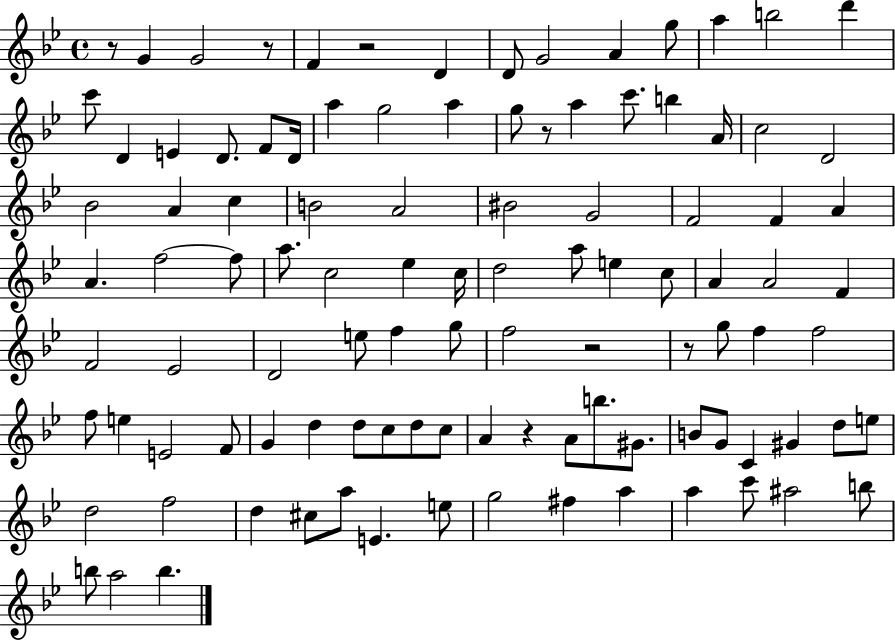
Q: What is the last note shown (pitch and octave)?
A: B5